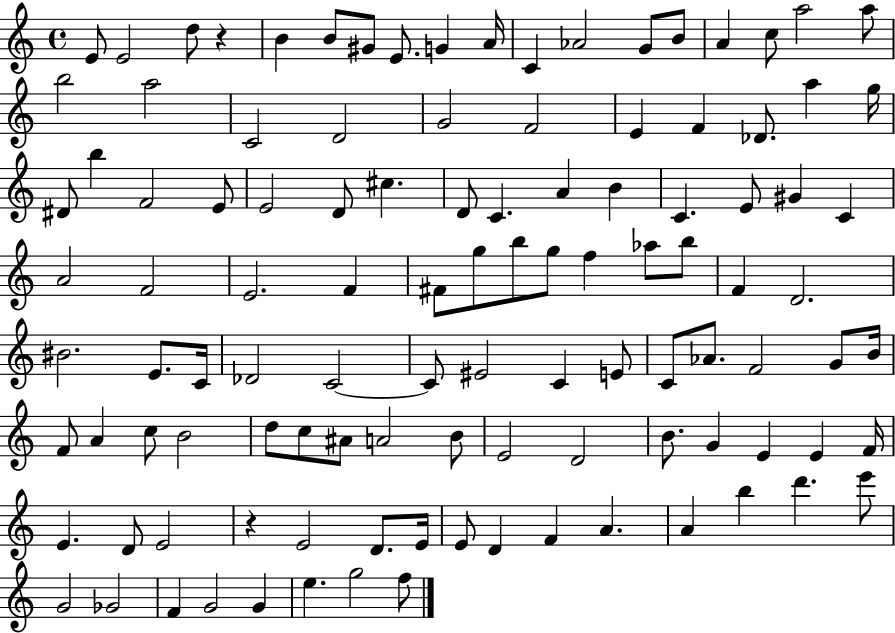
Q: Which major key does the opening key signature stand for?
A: C major